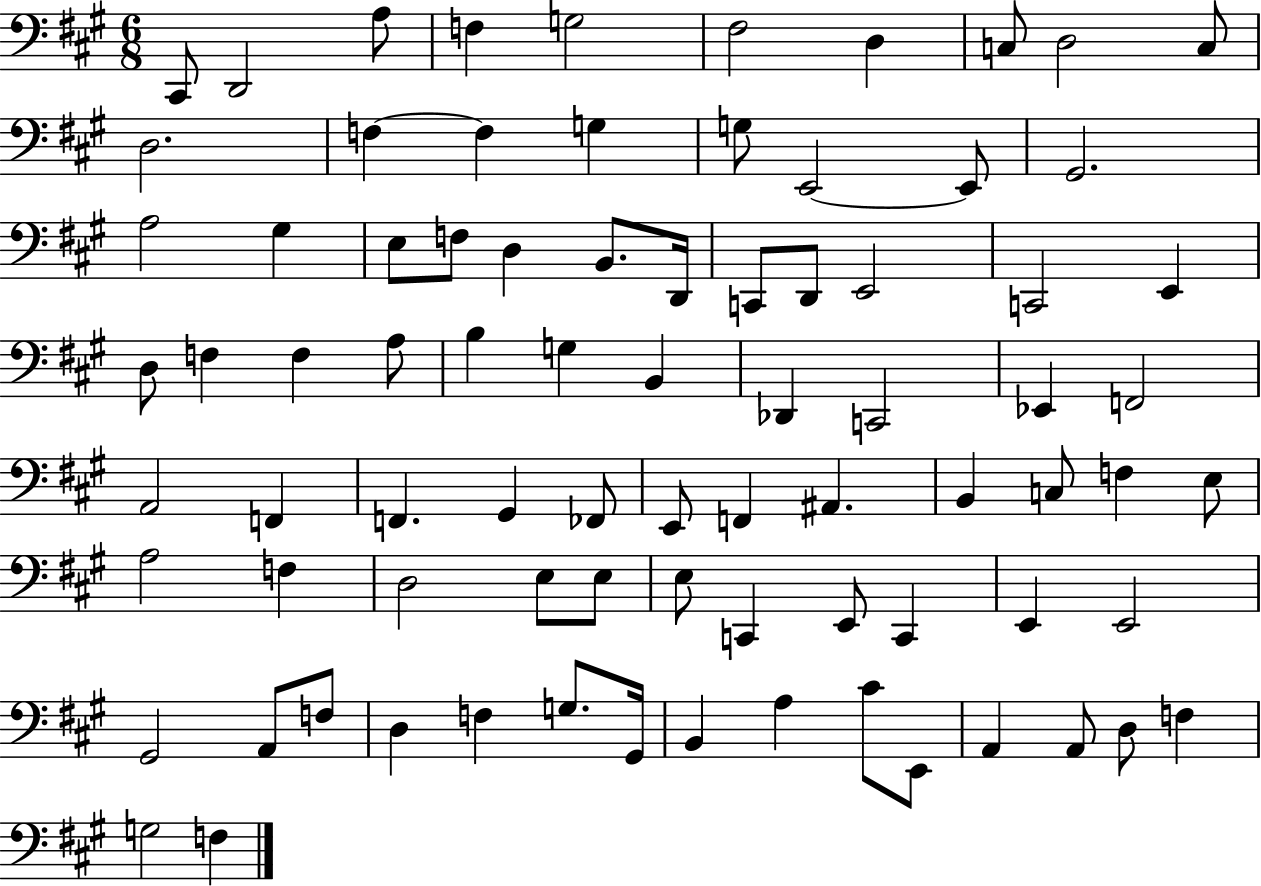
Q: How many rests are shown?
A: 0